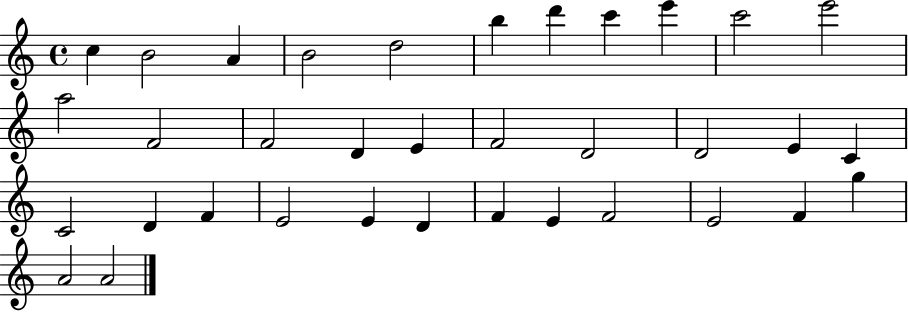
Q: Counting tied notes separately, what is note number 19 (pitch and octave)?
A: D4